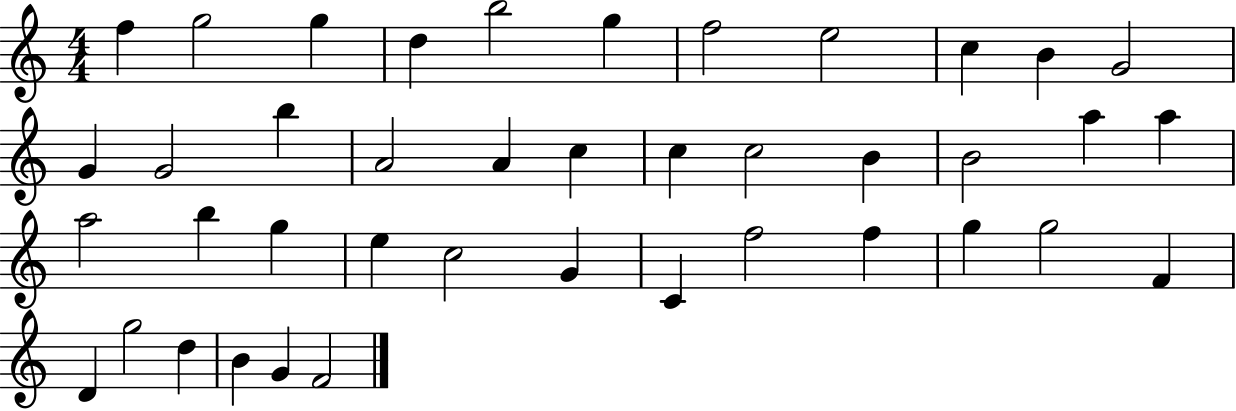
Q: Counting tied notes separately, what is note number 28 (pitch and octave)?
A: C5